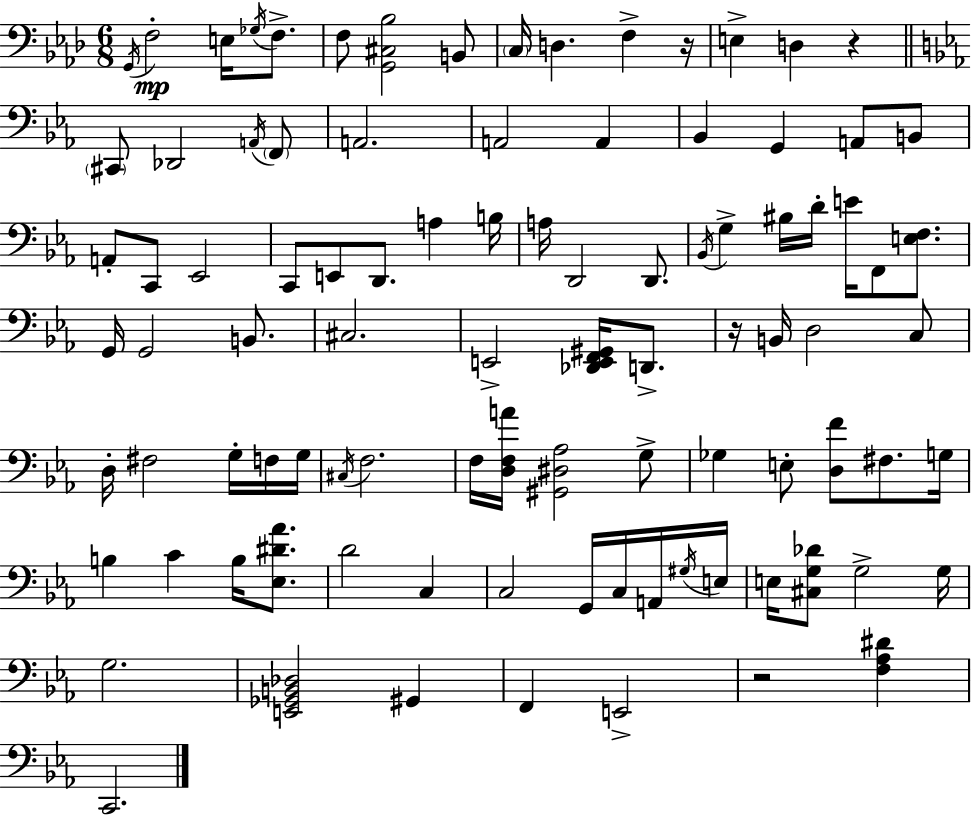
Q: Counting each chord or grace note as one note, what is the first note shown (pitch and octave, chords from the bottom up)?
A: G2